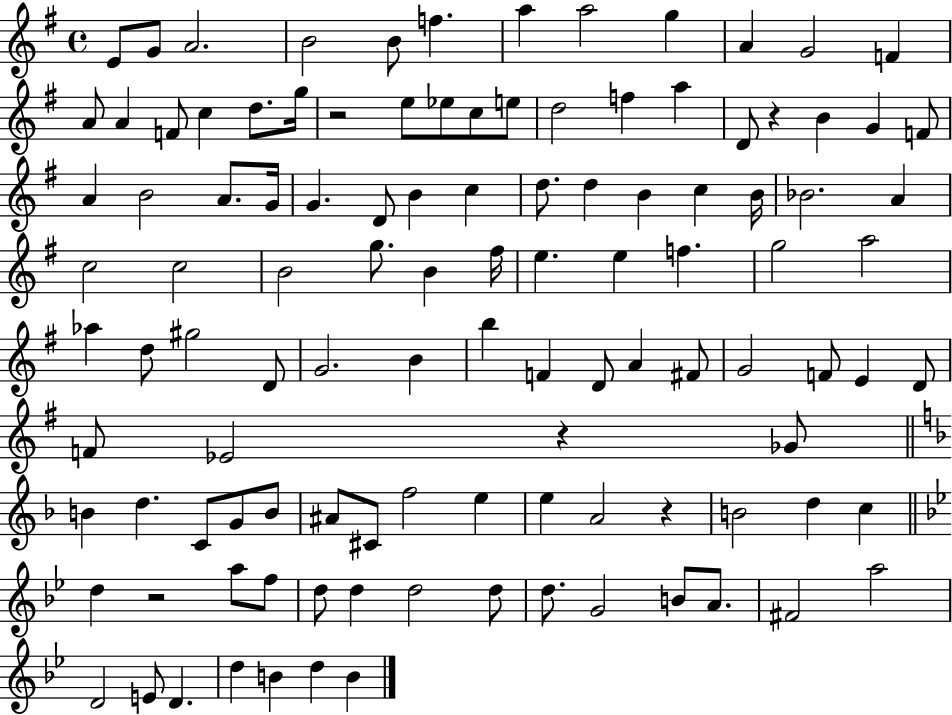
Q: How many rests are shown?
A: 5